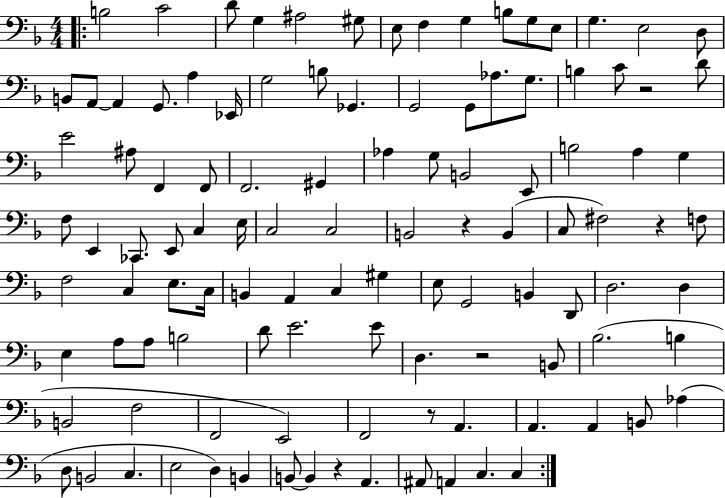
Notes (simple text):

B3/h C4/h D4/e G3/q A#3/h G#3/e E3/e F3/q G3/q B3/e G3/e E3/e G3/q. E3/h D3/e B2/e A2/e A2/q G2/e. A3/q Eb2/s G3/h B3/e Gb2/q. G2/h G2/e Ab3/e. G3/e. B3/q C4/e R/h D4/e E4/h A#3/e F2/q F2/e F2/h. G#2/q Ab3/q G3/e B2/h E2/e B3/h A3/q G3/q F3/e E2/q Cb2/e. E2/e C3/q E3/s C3/h C3/h B2/h R/q B2/q C3/e F#3/h R/q F3/e F3/h C3/q E3/e. C3/s B2/q A2/q C3/q G#3/q E3/e G2/h B2/q D2/e D3/h. D3/q E3/q A3/e A3/e B3/h D4/e E4/h. E4/e D3/q. R/h B2/e Bb3/h. B3/q B2/h F3/h F2/h E2/h F2/h R/e A2/q. A2/q. A2/q B2/e Ab3/q D3/e B2/h C3/q. E3/h D3/q B2/q B2/e B2/q R/q A2/q. A#2/e A2/q C3/q. C3/q